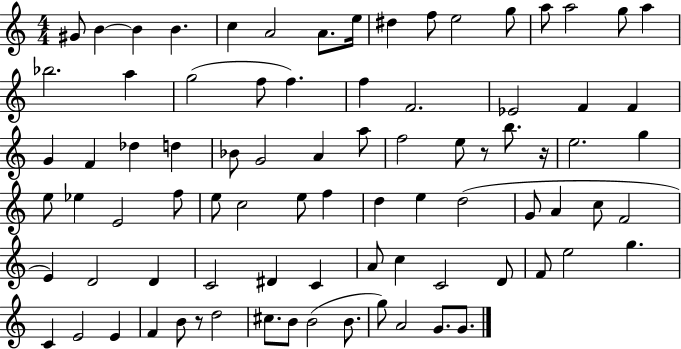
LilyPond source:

{
  \clef treble
  \numericTimeSignature
  \time 4/4
  \key c \major
  gis'8 b'4~ b'4 b'4. | c''4 a'2 a'8. e''16 | dis''4 f''8 e''2 g''8 | a''8 a''2 g''8 a''4 | \break bes''2. a''4 | g''2( f''8 f''4.) | f''4 f'2. | ees'2 f'4 f'4 | \break g'4 f'4 des''4 d''4 | bes'8 g'2 a'4 a''8 | f''2 e''8 r8 b''8. r16 | e''2. g''4 | \break e''8 ees''4 e'2 f''8 | e''8 c''2 e''8 f''4 | d''4 e''4 d''2( | g'8 a'4 c''8 f'2 | \break e'4) d'2 d'4 | c'2 dis'4 c'4 | a'8 c''4 c'2 d'8 | f'8 e''2 g''4. | \break c'4 e'2 e'4 | f'4 b'8 r8 d''2 | cis''8. b'8 b'2( b'8. | g''8) a'2 g'8. g'8. | \break \bar "|."
}